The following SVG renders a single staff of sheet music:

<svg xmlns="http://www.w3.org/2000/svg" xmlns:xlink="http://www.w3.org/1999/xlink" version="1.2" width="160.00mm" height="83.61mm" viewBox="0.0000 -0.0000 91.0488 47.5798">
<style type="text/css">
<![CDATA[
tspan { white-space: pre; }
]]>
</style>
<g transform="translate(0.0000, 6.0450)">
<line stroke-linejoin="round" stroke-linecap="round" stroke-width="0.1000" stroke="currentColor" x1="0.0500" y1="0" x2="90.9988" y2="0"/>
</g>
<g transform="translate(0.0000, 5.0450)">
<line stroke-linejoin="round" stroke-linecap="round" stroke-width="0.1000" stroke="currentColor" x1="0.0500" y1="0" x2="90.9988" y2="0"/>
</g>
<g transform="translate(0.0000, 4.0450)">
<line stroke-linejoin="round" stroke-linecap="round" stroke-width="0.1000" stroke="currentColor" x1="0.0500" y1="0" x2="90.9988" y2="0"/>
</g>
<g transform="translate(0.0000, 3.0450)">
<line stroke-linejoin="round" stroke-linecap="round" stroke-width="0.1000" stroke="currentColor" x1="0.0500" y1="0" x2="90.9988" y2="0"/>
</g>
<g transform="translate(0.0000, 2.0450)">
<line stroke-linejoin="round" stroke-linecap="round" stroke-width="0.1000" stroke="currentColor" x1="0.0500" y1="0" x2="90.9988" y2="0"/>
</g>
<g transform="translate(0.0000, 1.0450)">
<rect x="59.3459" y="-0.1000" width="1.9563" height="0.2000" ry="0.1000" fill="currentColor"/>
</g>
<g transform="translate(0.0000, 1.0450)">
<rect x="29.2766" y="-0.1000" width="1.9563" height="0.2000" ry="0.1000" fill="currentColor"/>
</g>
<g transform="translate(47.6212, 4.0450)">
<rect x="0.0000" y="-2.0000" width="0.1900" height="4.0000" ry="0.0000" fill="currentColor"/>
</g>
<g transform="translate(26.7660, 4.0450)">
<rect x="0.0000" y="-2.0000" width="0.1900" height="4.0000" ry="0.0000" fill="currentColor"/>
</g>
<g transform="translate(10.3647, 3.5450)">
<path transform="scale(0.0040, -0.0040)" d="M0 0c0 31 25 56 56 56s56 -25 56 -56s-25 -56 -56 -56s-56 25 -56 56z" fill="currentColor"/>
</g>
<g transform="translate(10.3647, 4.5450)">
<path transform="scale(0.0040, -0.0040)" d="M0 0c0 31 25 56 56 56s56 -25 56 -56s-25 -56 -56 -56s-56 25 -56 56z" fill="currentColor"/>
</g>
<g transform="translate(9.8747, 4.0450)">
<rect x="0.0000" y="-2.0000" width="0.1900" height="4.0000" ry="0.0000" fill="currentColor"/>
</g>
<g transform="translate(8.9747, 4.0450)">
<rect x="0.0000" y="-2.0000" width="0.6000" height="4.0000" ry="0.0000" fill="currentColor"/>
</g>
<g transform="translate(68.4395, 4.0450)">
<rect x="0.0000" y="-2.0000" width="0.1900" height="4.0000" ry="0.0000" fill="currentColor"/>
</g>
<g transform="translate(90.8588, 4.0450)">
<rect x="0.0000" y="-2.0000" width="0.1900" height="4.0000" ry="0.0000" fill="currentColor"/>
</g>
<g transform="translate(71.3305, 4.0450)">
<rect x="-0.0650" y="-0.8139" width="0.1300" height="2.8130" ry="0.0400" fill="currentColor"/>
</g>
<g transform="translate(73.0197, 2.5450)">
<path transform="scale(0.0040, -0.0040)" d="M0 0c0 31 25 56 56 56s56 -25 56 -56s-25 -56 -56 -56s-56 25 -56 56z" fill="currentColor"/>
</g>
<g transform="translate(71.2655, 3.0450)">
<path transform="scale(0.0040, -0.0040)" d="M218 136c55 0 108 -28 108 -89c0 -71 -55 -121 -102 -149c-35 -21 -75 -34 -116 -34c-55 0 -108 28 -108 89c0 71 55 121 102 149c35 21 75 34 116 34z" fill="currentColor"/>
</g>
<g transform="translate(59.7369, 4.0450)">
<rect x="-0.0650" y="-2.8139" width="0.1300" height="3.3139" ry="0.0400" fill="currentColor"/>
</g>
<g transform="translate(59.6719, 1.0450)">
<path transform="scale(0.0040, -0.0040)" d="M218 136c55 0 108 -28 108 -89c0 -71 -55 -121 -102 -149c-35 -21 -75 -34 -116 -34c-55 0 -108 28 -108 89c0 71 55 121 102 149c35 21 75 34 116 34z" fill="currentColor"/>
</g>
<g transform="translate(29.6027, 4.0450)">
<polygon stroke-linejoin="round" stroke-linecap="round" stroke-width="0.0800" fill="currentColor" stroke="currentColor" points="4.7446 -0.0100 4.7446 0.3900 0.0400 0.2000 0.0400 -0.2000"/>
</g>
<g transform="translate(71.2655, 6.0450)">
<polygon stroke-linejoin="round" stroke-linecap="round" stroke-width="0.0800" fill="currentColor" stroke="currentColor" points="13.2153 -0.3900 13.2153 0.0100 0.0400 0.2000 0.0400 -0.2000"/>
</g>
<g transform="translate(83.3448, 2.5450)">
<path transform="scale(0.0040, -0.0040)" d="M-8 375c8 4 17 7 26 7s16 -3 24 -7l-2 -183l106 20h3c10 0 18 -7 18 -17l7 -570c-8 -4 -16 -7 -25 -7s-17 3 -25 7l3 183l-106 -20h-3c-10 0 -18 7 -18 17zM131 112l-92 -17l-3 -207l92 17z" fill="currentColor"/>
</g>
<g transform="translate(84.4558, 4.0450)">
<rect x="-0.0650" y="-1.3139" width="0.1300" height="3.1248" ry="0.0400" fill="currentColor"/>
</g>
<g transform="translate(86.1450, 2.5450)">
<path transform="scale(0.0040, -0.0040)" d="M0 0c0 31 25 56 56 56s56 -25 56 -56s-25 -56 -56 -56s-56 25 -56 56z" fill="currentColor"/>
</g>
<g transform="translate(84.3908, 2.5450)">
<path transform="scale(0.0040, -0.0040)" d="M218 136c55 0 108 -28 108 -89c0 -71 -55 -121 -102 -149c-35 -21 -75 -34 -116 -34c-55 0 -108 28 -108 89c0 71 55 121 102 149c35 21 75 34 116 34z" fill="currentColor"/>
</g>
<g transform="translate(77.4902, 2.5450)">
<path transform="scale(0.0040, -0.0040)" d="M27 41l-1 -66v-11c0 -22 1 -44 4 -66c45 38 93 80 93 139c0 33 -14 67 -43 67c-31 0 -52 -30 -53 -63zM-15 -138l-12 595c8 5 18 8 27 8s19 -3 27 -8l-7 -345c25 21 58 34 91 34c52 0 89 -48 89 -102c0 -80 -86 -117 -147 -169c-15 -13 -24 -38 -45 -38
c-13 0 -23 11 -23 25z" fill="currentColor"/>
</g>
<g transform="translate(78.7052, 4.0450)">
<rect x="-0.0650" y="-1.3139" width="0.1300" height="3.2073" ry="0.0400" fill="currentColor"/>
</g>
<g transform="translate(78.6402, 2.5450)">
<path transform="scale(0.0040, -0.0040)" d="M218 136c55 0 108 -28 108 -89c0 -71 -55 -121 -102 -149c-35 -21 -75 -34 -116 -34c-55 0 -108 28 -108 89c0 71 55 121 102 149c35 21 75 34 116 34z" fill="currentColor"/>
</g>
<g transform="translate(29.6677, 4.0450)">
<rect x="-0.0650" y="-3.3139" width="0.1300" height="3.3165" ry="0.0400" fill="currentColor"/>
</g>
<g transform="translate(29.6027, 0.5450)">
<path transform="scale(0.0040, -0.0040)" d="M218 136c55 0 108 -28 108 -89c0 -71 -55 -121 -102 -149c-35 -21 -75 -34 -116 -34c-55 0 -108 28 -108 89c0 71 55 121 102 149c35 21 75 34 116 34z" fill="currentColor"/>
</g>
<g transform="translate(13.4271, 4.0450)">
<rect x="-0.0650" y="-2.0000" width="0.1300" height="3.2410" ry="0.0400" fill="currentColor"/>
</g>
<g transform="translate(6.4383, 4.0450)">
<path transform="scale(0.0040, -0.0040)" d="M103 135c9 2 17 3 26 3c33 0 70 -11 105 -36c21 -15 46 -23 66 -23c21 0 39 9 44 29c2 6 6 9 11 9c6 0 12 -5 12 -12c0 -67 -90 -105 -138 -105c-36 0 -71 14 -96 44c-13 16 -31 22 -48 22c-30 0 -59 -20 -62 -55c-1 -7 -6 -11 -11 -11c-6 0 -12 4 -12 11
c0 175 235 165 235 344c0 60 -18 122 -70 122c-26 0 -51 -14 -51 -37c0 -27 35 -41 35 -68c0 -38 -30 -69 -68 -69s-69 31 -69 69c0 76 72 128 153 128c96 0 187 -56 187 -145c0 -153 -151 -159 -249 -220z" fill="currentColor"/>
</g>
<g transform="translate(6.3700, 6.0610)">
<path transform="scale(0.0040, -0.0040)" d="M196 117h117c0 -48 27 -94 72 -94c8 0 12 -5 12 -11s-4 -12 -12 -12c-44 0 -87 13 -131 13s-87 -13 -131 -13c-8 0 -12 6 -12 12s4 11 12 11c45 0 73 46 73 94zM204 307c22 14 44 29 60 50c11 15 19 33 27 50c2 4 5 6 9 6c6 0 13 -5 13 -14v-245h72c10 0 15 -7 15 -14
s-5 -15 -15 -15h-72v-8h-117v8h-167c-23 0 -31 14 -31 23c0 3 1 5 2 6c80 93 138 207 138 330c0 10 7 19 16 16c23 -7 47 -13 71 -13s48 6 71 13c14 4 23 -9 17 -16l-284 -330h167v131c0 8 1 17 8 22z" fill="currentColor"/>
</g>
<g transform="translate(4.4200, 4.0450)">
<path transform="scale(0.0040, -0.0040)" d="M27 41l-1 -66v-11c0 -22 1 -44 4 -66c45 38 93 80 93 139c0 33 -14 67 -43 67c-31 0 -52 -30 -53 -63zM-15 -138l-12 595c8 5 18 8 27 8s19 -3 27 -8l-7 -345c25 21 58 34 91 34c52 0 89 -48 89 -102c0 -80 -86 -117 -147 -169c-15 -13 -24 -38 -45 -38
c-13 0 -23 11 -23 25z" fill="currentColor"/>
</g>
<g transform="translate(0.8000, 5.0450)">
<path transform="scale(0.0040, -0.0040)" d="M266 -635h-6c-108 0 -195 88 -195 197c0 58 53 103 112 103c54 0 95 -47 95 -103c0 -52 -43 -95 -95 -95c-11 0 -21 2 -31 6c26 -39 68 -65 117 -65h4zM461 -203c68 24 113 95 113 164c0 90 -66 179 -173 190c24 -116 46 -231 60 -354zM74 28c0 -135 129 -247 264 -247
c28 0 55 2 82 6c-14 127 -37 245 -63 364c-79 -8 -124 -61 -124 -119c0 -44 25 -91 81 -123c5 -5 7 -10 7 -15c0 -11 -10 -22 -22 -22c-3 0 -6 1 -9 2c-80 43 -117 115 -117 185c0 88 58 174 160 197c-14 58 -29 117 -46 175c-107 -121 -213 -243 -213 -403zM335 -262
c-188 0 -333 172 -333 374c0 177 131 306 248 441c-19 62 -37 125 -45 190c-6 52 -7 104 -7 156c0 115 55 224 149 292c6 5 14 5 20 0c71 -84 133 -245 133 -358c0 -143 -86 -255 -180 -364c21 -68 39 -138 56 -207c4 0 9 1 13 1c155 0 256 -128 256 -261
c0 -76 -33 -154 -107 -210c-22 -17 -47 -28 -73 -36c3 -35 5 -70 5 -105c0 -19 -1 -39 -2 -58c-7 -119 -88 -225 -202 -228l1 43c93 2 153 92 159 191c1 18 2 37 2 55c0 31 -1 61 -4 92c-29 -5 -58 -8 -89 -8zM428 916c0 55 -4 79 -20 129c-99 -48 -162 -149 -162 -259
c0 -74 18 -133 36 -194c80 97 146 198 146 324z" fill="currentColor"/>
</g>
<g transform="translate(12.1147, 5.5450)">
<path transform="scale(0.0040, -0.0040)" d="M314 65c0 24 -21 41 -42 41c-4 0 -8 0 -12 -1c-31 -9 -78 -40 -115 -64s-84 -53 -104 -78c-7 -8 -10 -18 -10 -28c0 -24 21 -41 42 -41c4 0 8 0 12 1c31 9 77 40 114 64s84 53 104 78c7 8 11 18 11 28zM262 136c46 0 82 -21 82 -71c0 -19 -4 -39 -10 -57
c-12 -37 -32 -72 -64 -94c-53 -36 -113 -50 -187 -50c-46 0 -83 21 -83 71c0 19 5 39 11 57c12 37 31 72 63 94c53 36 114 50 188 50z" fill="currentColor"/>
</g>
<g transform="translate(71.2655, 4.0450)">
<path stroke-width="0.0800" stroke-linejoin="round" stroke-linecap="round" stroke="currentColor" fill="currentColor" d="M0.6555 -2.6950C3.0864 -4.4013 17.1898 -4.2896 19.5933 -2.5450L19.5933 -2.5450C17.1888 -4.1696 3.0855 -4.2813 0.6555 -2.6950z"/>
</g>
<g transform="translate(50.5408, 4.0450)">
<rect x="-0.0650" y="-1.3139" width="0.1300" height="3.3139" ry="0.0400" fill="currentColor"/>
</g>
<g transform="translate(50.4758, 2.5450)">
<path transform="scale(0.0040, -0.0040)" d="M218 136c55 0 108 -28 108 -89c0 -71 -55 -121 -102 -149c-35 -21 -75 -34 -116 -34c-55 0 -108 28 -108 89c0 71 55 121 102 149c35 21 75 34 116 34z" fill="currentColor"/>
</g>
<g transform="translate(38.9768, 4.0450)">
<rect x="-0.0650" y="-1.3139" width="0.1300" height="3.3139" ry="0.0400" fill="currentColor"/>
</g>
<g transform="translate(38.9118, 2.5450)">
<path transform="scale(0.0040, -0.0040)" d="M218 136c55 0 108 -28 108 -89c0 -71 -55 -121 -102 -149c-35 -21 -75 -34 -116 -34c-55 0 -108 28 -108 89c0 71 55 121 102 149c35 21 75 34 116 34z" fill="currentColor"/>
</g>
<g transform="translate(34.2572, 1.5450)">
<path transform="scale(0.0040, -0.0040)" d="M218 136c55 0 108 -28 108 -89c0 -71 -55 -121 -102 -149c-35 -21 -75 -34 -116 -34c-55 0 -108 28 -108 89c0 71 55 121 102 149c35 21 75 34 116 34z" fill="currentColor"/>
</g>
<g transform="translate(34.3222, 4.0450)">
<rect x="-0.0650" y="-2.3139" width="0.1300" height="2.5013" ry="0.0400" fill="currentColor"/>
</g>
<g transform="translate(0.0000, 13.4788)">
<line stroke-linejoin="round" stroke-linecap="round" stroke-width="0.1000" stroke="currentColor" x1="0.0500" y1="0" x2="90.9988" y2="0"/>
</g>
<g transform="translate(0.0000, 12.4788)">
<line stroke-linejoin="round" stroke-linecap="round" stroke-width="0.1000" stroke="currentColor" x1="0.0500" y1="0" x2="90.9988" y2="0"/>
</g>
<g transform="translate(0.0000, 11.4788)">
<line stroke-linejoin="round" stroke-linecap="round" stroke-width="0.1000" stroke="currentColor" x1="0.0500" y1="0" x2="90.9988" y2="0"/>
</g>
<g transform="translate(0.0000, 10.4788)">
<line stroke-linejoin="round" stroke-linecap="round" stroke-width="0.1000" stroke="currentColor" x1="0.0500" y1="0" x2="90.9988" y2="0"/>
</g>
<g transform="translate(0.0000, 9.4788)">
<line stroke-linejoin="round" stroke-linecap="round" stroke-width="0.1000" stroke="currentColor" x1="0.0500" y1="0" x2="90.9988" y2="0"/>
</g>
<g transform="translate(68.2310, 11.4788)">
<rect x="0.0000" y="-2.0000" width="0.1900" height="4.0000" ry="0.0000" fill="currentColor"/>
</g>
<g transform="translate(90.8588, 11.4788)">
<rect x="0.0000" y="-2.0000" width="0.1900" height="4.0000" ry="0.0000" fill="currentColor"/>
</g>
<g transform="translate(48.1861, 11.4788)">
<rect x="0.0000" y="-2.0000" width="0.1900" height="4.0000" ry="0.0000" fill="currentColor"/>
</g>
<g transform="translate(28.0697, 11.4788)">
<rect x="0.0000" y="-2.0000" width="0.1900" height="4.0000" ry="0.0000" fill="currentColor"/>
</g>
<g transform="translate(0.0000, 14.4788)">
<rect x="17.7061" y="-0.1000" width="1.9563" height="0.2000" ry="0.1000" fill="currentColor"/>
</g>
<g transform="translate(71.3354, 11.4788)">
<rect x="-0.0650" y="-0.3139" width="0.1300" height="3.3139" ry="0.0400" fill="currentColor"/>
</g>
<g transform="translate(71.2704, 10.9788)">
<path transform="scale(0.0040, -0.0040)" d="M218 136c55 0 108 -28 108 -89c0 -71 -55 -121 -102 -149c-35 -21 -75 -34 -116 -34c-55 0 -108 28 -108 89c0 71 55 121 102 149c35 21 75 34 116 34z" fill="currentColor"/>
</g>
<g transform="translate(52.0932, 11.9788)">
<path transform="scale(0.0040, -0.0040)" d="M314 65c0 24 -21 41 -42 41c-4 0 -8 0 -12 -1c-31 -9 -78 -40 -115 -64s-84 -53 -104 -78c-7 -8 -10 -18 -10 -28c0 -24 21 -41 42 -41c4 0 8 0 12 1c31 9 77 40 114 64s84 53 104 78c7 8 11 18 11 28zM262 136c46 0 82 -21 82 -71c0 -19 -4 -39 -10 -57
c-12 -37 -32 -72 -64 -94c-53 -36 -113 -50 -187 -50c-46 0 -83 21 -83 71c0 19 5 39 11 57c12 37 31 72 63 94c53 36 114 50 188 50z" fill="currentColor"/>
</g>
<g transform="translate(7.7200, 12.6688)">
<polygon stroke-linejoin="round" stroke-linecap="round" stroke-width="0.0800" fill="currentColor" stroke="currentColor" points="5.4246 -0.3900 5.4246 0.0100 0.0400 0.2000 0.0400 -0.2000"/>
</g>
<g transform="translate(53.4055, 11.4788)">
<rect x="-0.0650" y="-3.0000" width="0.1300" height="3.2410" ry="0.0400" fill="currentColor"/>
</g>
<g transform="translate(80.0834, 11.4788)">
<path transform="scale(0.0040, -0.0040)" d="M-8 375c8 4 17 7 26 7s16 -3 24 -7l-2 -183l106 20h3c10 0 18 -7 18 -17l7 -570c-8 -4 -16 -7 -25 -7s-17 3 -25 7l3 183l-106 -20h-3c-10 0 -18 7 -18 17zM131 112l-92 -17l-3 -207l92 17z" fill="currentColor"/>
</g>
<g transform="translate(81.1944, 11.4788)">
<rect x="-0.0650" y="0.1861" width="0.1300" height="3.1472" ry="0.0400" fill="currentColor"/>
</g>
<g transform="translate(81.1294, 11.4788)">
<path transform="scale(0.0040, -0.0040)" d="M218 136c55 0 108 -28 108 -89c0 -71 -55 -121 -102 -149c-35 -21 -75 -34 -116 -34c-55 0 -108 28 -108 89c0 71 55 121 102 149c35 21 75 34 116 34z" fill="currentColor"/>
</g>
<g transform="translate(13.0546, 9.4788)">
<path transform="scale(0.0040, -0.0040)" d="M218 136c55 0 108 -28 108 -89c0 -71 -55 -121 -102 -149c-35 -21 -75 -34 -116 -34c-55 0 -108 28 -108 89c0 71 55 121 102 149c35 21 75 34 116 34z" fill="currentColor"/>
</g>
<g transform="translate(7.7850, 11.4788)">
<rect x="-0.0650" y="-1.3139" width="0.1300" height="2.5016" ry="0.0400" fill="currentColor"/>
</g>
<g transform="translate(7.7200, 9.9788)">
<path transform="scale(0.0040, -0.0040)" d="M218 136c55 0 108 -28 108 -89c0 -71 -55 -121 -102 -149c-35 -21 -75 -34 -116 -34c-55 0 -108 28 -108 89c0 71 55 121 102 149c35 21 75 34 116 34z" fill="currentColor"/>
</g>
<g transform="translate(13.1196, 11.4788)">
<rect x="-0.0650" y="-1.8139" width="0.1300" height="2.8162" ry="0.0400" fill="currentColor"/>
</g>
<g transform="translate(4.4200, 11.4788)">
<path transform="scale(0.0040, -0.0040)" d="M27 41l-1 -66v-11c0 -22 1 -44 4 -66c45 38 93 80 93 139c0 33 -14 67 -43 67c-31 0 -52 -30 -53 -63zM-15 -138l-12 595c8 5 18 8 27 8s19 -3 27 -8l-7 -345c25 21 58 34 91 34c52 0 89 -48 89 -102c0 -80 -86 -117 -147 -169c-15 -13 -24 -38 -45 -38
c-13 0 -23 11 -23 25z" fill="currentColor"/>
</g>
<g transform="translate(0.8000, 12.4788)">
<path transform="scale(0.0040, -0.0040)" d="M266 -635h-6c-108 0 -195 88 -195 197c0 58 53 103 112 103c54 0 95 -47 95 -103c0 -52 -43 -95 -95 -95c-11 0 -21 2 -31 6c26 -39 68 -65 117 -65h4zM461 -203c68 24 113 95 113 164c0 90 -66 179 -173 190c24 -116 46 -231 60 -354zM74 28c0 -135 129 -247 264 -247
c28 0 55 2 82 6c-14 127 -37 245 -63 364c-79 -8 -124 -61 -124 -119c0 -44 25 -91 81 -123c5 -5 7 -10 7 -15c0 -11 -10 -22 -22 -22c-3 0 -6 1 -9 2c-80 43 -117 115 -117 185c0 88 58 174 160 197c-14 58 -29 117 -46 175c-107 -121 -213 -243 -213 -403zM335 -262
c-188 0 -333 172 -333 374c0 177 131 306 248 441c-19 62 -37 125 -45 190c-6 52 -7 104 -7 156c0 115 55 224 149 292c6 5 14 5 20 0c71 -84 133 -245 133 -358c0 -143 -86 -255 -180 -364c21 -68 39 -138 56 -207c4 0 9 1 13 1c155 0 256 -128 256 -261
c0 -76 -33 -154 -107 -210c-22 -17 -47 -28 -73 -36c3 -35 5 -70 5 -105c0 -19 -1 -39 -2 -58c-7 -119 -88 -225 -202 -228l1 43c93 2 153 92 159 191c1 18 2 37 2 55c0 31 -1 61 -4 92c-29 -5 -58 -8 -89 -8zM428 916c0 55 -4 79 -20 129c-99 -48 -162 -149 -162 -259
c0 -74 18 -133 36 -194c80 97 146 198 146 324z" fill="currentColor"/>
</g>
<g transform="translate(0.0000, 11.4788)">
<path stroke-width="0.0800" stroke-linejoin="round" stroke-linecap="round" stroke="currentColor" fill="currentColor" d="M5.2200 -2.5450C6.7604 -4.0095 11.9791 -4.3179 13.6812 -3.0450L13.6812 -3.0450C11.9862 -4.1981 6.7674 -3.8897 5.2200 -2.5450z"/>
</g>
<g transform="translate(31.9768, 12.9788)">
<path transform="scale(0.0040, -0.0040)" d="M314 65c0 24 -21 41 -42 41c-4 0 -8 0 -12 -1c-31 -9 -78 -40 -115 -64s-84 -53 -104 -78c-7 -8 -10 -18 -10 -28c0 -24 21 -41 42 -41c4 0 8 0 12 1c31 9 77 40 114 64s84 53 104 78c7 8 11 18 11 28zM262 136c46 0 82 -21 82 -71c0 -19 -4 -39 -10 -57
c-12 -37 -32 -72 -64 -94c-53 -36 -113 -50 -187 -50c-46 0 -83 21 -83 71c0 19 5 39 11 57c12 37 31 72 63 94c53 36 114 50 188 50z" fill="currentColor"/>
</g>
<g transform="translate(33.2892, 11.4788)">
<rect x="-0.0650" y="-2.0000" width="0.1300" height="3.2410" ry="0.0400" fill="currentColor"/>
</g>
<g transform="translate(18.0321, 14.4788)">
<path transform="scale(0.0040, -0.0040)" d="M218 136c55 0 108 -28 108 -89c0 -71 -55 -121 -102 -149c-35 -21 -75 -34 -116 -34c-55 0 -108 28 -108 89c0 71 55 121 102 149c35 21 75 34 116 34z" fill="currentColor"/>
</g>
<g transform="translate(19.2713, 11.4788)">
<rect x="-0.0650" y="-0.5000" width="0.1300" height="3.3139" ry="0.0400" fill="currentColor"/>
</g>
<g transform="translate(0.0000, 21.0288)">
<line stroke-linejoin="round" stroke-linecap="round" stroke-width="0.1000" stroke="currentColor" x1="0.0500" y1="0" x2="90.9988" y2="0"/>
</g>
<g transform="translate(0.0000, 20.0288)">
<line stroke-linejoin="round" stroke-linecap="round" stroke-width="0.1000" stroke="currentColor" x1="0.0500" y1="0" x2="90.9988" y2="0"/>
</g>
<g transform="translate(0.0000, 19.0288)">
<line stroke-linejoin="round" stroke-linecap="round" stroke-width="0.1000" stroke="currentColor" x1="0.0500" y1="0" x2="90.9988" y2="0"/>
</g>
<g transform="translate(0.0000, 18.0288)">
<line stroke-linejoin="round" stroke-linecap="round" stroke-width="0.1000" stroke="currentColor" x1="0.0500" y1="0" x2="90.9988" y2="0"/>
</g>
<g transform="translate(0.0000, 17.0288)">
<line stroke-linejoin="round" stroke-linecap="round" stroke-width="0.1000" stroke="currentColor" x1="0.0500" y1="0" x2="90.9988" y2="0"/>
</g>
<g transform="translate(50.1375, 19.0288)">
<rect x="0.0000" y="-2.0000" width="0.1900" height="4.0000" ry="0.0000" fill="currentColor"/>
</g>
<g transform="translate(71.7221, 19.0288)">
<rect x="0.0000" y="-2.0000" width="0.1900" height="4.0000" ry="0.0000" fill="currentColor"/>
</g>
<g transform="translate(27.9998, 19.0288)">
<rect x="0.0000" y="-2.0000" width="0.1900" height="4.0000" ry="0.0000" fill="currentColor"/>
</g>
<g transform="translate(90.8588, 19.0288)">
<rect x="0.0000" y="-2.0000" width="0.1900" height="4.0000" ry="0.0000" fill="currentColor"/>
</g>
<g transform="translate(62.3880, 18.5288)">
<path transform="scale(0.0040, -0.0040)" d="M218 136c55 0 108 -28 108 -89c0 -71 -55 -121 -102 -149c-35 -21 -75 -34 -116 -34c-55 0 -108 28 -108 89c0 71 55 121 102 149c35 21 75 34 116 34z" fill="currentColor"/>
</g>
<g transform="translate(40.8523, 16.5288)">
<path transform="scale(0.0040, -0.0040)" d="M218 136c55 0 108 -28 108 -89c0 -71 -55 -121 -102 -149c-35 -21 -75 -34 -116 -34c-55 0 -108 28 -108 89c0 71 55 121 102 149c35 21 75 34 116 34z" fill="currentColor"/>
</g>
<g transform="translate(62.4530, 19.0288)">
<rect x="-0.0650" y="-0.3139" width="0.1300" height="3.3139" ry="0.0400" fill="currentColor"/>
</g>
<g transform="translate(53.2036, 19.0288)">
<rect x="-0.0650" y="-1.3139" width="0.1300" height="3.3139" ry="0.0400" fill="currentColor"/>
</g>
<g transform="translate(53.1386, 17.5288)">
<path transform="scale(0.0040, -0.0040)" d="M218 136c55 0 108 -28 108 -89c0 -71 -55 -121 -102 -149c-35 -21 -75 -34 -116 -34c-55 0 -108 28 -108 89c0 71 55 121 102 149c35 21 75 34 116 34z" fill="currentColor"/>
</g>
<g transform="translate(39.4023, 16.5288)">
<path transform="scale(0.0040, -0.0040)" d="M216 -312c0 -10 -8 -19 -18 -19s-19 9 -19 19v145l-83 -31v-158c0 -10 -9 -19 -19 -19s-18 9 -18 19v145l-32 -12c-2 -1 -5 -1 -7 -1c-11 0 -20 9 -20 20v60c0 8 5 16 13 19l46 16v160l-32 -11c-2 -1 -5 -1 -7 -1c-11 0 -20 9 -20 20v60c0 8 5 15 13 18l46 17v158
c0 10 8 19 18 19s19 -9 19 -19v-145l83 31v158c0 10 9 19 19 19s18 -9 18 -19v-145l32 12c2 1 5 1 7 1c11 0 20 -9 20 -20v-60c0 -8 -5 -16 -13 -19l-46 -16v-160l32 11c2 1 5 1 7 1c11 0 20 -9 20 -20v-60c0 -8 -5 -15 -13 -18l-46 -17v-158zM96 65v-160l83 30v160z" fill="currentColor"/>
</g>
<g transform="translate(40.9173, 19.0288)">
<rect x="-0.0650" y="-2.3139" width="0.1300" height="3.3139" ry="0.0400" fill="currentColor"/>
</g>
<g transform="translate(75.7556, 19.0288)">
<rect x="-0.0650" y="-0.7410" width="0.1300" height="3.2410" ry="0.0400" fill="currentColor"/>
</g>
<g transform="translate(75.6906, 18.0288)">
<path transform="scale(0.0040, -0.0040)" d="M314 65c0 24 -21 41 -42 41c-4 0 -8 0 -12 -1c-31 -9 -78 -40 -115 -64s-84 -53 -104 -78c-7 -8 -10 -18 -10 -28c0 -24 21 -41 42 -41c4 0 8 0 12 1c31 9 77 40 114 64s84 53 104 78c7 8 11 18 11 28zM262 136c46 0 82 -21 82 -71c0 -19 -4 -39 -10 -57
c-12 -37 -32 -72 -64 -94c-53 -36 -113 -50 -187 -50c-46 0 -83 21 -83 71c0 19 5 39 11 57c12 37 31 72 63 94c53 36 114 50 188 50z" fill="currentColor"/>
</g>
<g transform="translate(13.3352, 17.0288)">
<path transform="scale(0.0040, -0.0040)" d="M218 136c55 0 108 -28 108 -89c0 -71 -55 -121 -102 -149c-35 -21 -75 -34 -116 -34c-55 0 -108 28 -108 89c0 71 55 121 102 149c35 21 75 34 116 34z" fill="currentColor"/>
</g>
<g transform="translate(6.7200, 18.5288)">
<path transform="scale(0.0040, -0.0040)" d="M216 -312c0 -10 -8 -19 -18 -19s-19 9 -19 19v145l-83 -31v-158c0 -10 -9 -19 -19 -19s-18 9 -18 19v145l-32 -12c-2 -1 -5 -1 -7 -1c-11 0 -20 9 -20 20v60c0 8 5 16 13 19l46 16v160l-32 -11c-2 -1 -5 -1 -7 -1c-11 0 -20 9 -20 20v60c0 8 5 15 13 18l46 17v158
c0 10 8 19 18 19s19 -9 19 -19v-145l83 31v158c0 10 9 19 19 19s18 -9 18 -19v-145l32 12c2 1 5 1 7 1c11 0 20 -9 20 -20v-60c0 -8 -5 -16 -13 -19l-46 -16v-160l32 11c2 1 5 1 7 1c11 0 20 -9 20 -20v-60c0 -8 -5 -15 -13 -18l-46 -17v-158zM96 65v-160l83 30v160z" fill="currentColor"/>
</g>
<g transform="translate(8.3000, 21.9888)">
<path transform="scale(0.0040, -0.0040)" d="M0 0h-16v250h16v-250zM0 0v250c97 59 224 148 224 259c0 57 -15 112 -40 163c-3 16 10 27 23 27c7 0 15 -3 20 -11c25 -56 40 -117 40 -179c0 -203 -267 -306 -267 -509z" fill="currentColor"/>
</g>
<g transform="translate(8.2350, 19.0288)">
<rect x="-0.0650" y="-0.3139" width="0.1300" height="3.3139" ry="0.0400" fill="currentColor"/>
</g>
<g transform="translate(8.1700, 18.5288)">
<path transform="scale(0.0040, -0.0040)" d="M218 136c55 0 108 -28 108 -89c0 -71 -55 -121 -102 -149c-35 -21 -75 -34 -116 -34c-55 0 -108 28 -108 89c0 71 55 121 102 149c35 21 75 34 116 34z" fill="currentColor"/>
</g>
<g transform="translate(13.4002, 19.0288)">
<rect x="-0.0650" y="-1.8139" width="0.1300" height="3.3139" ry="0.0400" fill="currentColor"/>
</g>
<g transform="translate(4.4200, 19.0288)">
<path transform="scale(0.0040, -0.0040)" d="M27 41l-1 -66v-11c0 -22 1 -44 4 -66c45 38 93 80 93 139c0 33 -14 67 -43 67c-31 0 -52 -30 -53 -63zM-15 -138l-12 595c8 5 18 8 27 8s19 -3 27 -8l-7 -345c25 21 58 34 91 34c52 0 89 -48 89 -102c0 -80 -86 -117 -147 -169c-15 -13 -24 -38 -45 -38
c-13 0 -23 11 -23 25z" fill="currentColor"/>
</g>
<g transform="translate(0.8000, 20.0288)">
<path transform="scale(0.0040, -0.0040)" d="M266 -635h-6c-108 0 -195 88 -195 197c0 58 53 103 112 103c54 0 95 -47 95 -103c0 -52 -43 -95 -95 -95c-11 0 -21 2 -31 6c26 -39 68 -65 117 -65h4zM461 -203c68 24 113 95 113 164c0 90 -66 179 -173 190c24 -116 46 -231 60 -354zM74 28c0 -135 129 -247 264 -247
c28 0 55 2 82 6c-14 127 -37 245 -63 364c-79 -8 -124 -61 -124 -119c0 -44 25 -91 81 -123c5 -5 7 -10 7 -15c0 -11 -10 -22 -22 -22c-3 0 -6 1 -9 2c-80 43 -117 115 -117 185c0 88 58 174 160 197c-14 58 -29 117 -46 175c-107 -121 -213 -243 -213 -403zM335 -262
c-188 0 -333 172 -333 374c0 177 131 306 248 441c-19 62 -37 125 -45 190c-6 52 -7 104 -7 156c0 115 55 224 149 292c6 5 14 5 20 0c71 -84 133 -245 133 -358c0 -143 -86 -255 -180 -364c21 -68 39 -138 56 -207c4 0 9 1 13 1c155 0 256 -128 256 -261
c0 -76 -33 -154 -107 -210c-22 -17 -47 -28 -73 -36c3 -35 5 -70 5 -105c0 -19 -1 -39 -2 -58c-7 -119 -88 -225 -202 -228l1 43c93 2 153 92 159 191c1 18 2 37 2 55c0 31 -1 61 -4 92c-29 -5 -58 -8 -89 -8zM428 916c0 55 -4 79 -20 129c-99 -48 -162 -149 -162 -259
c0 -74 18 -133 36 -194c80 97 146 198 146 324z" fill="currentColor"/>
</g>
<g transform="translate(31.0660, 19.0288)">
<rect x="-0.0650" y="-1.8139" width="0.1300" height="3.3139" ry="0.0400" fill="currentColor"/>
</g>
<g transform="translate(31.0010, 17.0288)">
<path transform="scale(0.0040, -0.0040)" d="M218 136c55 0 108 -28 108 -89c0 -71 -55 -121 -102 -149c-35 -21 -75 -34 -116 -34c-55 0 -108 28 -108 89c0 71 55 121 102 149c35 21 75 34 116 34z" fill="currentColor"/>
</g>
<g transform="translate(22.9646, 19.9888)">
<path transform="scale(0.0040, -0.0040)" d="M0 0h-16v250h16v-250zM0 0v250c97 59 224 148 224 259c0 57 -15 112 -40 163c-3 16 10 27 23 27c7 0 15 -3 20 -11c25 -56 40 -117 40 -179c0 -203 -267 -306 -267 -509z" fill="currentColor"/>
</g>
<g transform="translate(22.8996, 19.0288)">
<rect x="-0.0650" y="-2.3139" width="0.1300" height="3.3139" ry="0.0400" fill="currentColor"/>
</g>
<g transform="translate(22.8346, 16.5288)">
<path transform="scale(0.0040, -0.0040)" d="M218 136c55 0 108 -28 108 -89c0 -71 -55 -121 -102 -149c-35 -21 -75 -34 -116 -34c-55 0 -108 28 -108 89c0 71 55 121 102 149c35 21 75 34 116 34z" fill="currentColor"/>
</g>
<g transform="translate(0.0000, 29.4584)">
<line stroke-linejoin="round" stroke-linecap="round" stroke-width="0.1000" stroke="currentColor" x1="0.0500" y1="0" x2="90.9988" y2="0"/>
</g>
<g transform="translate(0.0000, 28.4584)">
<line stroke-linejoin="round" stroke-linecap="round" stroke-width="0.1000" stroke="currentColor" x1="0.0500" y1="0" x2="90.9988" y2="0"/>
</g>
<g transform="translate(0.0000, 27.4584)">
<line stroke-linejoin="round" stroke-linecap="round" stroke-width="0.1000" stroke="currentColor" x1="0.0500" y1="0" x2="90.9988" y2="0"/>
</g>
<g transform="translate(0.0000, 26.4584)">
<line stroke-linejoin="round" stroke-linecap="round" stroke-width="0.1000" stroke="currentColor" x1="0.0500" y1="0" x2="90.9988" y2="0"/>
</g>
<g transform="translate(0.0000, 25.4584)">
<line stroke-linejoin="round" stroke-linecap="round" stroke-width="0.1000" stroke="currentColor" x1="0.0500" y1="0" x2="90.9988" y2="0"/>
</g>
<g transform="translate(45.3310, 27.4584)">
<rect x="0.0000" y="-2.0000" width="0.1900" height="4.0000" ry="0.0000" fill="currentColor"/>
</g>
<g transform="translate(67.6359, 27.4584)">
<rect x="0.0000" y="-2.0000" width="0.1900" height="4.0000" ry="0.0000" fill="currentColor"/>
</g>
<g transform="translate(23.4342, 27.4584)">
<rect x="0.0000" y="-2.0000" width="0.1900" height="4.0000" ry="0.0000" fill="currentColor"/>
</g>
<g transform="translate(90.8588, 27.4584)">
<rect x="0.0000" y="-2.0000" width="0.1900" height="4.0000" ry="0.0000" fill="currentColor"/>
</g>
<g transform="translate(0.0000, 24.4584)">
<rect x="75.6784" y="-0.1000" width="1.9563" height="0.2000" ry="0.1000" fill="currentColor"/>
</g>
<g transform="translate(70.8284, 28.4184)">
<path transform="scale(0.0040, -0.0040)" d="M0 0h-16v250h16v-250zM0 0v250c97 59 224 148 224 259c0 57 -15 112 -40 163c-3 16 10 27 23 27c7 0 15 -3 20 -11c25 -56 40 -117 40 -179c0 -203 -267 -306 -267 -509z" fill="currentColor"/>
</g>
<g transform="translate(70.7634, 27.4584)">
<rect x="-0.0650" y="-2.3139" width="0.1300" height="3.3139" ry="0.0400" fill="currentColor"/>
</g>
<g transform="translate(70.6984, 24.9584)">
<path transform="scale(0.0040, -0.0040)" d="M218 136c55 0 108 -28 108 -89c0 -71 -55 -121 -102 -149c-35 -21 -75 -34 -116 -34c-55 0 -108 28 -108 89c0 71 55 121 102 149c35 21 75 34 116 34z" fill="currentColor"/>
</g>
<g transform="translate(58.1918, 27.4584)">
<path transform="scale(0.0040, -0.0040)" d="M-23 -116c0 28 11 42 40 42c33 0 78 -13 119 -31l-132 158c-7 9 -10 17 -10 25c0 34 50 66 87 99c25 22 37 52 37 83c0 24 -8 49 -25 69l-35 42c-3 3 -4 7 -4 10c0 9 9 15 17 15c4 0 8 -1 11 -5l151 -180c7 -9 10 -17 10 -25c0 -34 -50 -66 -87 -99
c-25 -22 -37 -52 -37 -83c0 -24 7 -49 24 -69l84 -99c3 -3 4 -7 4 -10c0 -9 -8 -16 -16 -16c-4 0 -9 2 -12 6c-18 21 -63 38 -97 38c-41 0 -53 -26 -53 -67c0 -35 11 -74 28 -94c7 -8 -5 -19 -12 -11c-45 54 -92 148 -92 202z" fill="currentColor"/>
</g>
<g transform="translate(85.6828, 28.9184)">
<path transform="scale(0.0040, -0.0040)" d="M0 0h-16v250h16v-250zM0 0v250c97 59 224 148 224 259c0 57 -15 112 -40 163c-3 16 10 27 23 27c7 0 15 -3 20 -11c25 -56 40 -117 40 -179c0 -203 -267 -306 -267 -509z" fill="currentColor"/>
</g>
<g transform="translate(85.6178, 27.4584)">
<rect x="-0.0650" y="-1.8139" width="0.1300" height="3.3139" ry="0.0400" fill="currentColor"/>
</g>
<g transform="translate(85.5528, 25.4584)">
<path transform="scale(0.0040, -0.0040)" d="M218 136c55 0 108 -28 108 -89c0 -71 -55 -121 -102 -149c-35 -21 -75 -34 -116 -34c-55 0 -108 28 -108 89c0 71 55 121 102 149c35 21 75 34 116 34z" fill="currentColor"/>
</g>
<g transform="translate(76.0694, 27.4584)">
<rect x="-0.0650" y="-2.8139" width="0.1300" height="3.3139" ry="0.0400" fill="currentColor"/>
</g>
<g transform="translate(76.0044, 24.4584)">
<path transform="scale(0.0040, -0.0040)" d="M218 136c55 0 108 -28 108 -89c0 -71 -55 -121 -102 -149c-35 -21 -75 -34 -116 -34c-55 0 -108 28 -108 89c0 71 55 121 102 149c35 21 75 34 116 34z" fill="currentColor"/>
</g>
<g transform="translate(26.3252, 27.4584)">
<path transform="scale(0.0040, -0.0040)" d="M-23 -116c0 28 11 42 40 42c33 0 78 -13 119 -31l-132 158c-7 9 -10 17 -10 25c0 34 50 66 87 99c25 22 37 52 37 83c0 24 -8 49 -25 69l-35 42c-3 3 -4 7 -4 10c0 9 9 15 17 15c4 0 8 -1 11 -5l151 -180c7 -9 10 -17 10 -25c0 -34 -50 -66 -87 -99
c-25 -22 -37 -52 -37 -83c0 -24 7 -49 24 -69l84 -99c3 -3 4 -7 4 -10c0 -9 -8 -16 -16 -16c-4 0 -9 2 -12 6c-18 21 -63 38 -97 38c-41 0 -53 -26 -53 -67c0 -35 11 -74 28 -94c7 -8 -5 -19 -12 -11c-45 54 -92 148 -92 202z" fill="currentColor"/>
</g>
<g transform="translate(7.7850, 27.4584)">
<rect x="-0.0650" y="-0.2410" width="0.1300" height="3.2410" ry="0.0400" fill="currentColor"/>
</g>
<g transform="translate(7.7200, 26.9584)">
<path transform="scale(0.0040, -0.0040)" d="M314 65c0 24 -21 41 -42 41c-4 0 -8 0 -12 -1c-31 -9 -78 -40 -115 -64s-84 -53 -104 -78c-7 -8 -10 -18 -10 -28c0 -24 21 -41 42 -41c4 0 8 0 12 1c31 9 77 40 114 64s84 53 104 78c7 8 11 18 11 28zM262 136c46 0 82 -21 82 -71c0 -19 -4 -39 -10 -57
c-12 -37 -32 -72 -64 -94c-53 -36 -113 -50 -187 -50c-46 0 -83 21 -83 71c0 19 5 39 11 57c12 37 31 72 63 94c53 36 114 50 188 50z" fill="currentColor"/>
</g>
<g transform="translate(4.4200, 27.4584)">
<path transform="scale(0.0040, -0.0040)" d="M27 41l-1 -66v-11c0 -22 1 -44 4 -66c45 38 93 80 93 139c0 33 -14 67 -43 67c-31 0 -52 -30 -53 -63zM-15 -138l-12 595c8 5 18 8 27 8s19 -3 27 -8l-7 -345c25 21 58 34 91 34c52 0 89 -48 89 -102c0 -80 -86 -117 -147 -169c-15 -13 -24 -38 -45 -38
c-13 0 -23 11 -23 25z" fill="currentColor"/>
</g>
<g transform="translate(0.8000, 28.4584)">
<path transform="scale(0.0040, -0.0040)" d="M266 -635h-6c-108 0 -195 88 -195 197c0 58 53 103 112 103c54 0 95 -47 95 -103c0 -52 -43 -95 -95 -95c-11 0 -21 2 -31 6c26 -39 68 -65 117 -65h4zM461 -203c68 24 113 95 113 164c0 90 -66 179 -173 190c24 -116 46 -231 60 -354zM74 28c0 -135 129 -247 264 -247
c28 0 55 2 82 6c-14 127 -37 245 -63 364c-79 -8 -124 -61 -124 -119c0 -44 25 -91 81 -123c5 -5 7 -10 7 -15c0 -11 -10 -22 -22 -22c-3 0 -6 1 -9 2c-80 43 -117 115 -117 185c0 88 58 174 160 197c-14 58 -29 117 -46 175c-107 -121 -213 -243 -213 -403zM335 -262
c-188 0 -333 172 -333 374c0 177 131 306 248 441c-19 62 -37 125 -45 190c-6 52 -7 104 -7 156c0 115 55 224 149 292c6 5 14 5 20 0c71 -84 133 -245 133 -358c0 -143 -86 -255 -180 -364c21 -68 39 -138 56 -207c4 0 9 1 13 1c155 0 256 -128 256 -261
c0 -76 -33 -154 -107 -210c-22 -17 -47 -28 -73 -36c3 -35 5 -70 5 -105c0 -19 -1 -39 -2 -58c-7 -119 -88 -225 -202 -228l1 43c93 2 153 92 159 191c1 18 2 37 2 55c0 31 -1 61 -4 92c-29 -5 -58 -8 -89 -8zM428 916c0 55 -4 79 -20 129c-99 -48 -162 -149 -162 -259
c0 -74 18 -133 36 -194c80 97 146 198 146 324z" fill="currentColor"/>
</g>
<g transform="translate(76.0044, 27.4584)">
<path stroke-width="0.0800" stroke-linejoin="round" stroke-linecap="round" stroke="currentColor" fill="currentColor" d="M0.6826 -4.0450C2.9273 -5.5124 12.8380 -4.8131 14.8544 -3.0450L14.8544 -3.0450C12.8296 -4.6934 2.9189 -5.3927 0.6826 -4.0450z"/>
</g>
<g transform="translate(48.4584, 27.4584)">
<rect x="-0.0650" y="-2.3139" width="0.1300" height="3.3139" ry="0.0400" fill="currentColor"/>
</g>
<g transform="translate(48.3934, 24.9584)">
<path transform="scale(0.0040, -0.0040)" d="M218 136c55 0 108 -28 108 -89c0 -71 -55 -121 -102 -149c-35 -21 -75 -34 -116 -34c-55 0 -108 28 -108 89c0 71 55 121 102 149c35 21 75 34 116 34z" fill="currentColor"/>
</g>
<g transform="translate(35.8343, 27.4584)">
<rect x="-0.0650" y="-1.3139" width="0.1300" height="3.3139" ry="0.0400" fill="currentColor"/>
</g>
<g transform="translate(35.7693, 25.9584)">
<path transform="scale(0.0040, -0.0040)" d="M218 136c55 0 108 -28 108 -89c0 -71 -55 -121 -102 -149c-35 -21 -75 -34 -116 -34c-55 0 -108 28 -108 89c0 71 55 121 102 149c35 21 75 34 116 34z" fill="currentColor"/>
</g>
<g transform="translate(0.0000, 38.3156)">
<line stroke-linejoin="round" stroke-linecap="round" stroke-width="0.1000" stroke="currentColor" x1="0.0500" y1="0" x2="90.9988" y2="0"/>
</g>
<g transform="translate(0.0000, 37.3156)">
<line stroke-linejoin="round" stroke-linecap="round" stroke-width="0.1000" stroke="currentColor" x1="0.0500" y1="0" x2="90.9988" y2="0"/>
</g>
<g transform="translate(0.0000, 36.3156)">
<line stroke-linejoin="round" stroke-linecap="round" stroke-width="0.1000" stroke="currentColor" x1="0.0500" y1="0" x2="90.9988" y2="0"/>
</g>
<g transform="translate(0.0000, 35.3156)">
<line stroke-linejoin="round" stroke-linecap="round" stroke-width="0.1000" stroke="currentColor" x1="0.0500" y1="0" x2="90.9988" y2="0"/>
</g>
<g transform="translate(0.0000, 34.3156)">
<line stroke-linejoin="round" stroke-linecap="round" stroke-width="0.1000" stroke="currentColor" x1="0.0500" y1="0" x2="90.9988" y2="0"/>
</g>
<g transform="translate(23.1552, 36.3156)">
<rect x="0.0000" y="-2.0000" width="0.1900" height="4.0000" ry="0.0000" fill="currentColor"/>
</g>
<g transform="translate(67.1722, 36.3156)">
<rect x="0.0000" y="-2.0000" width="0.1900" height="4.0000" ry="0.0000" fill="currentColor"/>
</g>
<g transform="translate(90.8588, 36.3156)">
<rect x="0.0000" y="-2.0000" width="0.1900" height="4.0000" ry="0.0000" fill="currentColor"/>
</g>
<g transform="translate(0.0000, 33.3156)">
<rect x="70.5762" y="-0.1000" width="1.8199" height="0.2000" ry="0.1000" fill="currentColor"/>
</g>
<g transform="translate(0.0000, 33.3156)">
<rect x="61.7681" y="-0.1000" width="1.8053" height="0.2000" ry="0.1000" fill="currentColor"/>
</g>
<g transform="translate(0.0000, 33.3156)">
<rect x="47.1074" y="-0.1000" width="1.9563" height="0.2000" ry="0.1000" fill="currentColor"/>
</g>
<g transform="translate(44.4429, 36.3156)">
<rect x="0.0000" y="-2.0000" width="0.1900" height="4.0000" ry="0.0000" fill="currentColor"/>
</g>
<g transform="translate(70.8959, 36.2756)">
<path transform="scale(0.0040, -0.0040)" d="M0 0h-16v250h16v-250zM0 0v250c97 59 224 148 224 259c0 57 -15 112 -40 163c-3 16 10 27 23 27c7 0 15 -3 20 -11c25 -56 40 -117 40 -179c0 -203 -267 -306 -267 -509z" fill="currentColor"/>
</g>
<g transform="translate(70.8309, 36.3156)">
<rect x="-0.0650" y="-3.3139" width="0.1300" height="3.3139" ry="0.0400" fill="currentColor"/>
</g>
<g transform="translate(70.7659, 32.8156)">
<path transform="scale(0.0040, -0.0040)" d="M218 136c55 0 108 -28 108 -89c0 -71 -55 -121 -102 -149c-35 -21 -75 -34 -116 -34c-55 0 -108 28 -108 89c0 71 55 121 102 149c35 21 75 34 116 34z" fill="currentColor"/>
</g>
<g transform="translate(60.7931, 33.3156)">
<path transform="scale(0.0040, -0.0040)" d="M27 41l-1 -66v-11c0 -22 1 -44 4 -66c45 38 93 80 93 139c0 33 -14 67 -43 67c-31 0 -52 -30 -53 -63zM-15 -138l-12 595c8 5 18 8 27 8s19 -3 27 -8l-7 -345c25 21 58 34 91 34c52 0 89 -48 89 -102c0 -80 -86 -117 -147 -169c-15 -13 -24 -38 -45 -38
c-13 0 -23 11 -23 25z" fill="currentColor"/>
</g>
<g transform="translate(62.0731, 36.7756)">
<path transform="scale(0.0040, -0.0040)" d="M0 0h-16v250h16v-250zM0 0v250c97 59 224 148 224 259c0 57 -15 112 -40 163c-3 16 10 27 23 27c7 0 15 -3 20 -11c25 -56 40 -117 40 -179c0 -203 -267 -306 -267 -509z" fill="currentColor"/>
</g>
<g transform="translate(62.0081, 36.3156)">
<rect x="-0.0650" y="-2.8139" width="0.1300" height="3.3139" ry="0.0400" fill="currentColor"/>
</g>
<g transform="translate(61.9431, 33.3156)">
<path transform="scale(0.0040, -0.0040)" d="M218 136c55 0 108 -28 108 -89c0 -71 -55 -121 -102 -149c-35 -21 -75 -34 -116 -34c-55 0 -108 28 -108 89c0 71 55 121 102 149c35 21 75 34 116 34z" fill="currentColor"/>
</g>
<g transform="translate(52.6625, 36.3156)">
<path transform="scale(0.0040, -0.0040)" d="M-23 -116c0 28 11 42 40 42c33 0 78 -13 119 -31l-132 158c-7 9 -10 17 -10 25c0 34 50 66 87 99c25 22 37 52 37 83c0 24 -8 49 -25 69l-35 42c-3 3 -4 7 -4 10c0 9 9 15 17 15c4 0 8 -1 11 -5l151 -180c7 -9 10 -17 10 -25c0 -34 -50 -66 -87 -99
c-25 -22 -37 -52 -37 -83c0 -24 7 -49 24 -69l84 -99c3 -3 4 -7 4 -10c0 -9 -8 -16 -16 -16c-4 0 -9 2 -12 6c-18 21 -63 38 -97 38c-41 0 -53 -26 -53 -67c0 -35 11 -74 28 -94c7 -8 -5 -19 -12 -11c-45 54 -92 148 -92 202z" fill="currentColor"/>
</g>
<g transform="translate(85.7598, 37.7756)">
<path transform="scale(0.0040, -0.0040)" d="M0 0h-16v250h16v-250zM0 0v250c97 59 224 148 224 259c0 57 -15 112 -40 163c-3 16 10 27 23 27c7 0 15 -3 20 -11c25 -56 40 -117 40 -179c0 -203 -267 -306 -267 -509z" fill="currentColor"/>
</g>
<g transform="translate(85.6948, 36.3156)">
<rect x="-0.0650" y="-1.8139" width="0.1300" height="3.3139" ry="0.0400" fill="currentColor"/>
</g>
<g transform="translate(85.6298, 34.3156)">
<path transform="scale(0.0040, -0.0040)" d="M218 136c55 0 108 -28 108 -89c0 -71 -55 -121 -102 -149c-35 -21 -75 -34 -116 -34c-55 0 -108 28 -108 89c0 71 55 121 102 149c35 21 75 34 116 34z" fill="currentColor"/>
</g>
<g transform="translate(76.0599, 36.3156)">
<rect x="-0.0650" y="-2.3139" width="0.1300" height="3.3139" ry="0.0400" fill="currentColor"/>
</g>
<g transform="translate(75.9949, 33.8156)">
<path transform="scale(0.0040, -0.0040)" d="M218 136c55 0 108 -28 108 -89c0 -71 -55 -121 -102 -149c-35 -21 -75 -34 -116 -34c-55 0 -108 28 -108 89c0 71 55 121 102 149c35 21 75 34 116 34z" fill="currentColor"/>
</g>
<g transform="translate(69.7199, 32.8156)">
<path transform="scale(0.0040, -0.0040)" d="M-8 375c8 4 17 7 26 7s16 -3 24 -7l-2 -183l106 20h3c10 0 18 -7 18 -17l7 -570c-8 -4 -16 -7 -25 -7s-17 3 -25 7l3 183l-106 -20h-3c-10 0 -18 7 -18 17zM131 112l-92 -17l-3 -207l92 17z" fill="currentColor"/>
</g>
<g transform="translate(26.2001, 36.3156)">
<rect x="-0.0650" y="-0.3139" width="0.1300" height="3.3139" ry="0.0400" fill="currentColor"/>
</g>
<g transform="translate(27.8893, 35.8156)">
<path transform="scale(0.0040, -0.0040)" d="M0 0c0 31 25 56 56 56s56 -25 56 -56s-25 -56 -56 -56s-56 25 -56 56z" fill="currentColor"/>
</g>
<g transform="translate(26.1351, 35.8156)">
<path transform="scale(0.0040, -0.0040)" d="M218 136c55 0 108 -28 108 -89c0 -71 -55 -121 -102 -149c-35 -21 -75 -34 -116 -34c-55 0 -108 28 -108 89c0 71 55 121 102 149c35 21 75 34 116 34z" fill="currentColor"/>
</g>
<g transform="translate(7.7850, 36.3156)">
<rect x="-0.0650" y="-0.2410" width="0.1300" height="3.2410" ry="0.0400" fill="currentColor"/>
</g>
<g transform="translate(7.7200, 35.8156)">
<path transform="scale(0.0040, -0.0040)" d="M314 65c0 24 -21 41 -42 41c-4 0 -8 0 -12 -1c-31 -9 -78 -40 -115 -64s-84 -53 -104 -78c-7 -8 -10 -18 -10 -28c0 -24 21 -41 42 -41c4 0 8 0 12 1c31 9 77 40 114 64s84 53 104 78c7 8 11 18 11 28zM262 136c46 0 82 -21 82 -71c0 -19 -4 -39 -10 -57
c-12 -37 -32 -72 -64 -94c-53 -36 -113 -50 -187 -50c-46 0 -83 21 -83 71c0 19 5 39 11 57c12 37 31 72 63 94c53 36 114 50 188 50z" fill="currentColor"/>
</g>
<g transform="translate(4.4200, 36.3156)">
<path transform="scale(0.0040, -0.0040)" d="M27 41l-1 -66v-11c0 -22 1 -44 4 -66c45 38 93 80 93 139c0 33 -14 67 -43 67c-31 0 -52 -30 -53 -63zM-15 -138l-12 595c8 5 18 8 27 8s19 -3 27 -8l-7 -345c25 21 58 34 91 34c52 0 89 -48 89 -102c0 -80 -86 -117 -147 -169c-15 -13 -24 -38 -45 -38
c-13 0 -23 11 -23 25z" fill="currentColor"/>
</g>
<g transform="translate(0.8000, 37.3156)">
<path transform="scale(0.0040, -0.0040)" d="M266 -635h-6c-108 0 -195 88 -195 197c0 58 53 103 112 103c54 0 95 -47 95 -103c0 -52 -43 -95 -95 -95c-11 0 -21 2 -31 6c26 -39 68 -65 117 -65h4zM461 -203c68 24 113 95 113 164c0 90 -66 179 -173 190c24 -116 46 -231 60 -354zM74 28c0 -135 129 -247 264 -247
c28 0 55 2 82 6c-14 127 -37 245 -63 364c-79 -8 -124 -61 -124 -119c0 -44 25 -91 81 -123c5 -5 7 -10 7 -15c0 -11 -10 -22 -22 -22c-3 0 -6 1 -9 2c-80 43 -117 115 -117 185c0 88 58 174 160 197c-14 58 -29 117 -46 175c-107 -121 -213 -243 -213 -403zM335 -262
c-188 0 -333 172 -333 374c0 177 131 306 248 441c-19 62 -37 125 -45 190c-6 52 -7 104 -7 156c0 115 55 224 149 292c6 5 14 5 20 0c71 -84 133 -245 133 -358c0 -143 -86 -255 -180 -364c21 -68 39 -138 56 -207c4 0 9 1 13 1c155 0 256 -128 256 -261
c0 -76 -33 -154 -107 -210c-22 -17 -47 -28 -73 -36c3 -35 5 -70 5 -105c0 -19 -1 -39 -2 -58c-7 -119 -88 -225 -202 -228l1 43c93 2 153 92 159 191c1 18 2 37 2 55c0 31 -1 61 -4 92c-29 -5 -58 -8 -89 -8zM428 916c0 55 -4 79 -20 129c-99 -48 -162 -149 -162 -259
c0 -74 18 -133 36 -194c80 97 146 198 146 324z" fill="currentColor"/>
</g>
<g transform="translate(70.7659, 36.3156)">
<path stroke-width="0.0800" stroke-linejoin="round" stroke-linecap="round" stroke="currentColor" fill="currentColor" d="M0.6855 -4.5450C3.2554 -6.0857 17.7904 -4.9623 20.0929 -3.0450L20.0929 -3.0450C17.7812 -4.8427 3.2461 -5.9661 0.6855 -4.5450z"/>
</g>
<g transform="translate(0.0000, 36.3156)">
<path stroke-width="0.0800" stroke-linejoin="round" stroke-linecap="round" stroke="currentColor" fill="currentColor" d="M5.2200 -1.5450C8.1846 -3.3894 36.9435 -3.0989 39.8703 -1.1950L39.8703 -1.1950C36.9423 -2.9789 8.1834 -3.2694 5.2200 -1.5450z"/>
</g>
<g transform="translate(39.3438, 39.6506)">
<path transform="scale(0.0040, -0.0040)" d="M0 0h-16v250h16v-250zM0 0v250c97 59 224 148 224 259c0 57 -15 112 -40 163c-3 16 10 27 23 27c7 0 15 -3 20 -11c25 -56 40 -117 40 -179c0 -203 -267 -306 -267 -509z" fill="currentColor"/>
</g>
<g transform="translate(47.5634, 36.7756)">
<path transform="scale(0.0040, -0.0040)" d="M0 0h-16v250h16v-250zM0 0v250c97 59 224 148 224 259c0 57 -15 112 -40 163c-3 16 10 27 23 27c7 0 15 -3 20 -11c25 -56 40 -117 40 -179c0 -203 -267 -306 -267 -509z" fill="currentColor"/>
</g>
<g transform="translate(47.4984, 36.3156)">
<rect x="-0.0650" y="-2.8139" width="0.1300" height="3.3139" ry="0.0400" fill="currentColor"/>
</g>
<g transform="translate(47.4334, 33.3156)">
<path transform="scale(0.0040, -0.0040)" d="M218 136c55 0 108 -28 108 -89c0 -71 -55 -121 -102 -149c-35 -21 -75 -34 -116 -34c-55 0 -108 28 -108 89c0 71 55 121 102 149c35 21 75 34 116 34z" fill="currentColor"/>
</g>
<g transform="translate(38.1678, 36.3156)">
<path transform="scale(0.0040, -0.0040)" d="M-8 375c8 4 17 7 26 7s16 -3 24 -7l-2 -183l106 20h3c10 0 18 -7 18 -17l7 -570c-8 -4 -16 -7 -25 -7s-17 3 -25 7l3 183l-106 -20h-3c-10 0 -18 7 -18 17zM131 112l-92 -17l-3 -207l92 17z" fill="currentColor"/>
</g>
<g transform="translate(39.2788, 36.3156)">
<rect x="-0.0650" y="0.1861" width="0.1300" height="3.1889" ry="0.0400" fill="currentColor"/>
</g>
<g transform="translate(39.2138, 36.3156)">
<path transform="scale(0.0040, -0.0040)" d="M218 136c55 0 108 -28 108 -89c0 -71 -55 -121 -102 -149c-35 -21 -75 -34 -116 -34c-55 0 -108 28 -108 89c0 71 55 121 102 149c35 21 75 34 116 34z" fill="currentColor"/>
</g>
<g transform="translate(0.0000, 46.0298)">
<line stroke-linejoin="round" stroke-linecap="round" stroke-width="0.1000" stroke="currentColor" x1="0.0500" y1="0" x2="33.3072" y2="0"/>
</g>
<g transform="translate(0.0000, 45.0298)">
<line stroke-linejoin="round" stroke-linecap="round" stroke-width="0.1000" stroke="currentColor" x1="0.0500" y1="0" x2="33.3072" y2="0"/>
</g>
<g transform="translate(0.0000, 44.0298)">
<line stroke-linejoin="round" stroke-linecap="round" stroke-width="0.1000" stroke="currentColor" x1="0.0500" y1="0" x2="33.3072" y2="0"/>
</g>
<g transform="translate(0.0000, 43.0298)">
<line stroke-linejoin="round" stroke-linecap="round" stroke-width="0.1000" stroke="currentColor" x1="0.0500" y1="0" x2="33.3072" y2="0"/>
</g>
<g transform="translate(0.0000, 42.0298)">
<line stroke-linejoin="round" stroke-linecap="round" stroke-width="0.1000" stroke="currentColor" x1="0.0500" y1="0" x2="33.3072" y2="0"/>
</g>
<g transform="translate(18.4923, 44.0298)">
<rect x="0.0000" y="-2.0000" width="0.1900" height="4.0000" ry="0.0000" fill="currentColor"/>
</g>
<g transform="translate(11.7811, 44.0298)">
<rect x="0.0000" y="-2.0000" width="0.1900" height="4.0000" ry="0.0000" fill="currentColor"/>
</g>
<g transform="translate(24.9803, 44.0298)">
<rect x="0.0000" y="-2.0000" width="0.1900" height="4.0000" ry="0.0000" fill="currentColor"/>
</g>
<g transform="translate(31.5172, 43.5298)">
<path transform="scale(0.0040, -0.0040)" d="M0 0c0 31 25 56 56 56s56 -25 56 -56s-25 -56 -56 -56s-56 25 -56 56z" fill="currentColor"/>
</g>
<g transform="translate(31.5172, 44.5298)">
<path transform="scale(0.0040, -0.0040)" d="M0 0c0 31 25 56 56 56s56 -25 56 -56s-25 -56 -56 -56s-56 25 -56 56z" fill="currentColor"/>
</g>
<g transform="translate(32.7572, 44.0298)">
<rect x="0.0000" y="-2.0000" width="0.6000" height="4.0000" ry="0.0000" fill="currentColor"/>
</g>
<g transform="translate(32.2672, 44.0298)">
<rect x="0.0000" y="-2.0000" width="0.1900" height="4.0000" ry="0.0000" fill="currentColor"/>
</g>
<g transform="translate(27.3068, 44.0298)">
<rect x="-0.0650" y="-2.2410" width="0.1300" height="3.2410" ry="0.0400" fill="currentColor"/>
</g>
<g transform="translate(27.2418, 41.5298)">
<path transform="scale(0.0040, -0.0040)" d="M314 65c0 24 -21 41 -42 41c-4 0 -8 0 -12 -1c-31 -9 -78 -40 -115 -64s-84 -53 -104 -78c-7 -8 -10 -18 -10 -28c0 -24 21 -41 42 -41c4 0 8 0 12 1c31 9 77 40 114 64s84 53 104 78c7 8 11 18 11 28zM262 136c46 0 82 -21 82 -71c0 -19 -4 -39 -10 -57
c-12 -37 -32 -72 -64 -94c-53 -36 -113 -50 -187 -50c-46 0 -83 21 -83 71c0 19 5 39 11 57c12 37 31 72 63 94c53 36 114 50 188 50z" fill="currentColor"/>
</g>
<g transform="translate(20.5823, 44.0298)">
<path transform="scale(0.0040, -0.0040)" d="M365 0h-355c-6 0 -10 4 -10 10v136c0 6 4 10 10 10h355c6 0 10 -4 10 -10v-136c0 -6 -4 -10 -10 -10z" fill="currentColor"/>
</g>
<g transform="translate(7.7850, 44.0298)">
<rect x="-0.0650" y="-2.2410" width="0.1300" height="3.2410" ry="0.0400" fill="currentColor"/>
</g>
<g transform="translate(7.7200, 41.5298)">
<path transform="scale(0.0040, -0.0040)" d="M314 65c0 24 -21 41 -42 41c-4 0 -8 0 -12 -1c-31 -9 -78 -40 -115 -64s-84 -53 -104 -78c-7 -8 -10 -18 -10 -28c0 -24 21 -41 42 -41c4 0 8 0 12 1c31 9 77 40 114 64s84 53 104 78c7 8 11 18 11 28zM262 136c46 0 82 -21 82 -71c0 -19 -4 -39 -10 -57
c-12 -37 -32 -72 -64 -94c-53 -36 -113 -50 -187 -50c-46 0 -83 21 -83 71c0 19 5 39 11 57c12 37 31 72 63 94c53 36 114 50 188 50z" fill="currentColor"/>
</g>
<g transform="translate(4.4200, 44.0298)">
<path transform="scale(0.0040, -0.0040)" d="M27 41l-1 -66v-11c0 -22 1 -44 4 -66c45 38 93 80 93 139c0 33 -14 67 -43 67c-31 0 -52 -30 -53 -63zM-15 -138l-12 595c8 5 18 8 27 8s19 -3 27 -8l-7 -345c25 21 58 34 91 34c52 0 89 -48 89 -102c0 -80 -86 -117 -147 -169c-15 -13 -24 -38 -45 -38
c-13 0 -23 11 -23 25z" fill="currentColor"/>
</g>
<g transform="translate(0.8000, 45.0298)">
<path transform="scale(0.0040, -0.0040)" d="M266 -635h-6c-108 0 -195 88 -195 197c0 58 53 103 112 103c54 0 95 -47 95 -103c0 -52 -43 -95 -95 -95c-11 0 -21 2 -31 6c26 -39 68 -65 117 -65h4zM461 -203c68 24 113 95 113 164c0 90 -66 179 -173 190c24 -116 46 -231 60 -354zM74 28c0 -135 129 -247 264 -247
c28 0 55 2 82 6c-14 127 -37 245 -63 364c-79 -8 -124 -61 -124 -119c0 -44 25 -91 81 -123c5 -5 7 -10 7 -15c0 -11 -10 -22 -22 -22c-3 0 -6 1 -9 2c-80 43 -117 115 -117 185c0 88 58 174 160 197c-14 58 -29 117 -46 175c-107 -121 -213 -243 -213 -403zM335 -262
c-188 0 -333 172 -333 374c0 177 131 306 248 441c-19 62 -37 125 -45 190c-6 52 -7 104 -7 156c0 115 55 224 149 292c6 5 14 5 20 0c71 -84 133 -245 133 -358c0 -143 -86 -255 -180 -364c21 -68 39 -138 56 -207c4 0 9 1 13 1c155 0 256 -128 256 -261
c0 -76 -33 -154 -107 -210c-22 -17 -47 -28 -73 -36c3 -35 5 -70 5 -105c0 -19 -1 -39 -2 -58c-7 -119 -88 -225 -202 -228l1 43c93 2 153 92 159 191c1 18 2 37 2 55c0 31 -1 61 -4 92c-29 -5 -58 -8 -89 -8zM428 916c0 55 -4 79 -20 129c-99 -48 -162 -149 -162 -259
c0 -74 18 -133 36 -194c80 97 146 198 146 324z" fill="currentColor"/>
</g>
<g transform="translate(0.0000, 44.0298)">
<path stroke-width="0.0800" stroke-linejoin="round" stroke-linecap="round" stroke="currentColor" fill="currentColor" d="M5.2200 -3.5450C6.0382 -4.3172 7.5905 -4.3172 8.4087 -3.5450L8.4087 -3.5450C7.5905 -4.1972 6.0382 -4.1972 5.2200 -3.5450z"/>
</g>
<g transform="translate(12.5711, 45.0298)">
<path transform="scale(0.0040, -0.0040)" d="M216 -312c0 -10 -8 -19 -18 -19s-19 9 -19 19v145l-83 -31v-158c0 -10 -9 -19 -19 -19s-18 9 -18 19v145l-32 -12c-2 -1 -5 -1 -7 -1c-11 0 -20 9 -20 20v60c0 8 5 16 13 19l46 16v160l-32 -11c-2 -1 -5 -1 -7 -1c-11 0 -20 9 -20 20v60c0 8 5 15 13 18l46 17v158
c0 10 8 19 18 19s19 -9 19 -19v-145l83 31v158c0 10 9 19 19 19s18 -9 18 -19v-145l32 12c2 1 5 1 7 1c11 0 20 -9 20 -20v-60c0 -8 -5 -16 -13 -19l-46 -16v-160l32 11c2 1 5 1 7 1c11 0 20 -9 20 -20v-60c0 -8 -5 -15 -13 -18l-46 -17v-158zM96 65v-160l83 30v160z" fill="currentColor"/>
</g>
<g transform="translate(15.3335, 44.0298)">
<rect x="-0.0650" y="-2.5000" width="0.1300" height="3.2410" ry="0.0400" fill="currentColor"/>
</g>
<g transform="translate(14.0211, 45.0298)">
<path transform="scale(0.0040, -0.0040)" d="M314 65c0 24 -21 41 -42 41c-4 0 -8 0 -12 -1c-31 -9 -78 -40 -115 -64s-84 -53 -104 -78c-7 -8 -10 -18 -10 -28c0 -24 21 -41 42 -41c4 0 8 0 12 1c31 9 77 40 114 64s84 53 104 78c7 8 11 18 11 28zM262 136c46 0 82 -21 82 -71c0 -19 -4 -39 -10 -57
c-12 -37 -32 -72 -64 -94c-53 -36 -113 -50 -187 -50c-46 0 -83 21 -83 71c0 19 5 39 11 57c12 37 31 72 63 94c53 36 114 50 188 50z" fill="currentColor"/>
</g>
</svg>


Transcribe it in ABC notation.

X:1
T:
M:2/4
L:1/8
K:F
|: F4 | b g e2 | e2 a2 | (d3/2 _e =e3/2 |
e f) C2 | F4 | A4 | c2 =B2 |
^c f2 g | f2 ^g2 | e2 c2 | d4 |
c4 | z2 e2 | g2 z2 | g (a2 f |
c4 | c3 =B) | a z2 _a | (=b g2 f |
g4) | ^G4 | z4 | g4 :|